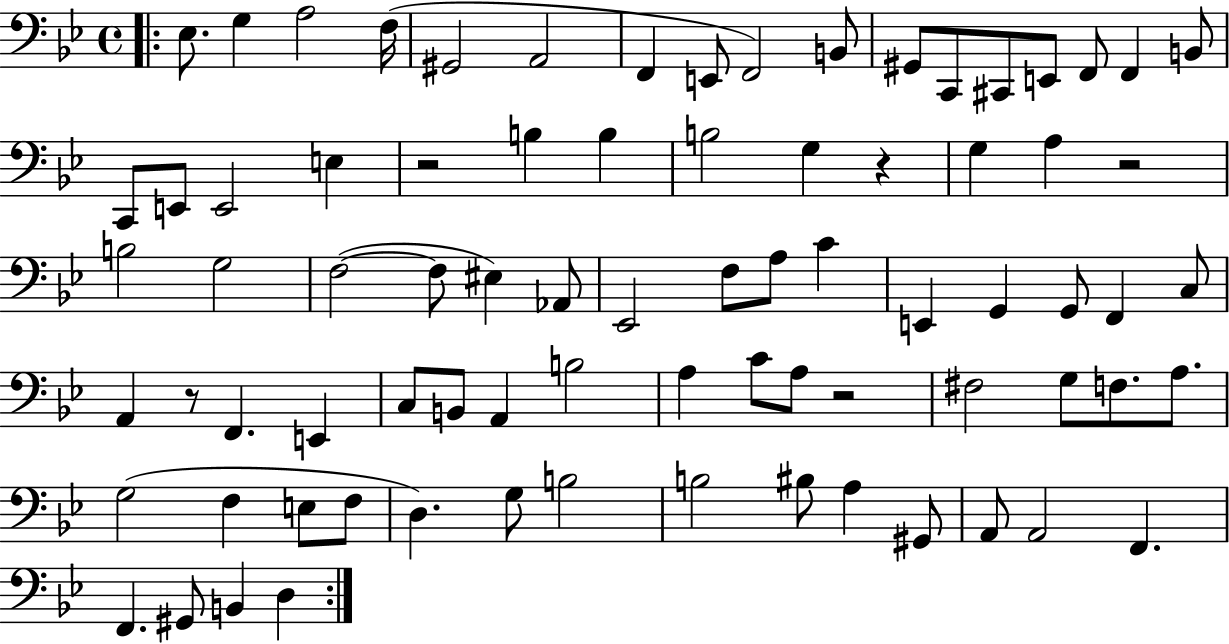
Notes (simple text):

Eb3/e. G3/q A3/h F3/s G#2/h A2/h F2/q E2/e F2/h B2/e G#2/e C2/e C#2/e E2/e F2/e F2/q B2/e C2/e E2/e E2/h E3/q R/h B3/q B3/q B3/h G3/q R/q G3/q A3/q R/h B3/h G3/h F3/h F3/e E#3/q Ab2/e Eb2/h F3/e A3/e C4/q E2/q G2/q G2/e F2/q C3/e A2/q R/e F2/q. E2/q C3/e B2/e A2/q B3/h A3/q C4/e A3/e R/h F#3/h G3/e F3/e. A3/e. G3/h F3/q E3/e F3/e D3/q. G3/e B3/h B3/h B#3/e A3/q G#2/e A2/e A2/h F2/q. F2/q. G#2/e B2/q D3/q